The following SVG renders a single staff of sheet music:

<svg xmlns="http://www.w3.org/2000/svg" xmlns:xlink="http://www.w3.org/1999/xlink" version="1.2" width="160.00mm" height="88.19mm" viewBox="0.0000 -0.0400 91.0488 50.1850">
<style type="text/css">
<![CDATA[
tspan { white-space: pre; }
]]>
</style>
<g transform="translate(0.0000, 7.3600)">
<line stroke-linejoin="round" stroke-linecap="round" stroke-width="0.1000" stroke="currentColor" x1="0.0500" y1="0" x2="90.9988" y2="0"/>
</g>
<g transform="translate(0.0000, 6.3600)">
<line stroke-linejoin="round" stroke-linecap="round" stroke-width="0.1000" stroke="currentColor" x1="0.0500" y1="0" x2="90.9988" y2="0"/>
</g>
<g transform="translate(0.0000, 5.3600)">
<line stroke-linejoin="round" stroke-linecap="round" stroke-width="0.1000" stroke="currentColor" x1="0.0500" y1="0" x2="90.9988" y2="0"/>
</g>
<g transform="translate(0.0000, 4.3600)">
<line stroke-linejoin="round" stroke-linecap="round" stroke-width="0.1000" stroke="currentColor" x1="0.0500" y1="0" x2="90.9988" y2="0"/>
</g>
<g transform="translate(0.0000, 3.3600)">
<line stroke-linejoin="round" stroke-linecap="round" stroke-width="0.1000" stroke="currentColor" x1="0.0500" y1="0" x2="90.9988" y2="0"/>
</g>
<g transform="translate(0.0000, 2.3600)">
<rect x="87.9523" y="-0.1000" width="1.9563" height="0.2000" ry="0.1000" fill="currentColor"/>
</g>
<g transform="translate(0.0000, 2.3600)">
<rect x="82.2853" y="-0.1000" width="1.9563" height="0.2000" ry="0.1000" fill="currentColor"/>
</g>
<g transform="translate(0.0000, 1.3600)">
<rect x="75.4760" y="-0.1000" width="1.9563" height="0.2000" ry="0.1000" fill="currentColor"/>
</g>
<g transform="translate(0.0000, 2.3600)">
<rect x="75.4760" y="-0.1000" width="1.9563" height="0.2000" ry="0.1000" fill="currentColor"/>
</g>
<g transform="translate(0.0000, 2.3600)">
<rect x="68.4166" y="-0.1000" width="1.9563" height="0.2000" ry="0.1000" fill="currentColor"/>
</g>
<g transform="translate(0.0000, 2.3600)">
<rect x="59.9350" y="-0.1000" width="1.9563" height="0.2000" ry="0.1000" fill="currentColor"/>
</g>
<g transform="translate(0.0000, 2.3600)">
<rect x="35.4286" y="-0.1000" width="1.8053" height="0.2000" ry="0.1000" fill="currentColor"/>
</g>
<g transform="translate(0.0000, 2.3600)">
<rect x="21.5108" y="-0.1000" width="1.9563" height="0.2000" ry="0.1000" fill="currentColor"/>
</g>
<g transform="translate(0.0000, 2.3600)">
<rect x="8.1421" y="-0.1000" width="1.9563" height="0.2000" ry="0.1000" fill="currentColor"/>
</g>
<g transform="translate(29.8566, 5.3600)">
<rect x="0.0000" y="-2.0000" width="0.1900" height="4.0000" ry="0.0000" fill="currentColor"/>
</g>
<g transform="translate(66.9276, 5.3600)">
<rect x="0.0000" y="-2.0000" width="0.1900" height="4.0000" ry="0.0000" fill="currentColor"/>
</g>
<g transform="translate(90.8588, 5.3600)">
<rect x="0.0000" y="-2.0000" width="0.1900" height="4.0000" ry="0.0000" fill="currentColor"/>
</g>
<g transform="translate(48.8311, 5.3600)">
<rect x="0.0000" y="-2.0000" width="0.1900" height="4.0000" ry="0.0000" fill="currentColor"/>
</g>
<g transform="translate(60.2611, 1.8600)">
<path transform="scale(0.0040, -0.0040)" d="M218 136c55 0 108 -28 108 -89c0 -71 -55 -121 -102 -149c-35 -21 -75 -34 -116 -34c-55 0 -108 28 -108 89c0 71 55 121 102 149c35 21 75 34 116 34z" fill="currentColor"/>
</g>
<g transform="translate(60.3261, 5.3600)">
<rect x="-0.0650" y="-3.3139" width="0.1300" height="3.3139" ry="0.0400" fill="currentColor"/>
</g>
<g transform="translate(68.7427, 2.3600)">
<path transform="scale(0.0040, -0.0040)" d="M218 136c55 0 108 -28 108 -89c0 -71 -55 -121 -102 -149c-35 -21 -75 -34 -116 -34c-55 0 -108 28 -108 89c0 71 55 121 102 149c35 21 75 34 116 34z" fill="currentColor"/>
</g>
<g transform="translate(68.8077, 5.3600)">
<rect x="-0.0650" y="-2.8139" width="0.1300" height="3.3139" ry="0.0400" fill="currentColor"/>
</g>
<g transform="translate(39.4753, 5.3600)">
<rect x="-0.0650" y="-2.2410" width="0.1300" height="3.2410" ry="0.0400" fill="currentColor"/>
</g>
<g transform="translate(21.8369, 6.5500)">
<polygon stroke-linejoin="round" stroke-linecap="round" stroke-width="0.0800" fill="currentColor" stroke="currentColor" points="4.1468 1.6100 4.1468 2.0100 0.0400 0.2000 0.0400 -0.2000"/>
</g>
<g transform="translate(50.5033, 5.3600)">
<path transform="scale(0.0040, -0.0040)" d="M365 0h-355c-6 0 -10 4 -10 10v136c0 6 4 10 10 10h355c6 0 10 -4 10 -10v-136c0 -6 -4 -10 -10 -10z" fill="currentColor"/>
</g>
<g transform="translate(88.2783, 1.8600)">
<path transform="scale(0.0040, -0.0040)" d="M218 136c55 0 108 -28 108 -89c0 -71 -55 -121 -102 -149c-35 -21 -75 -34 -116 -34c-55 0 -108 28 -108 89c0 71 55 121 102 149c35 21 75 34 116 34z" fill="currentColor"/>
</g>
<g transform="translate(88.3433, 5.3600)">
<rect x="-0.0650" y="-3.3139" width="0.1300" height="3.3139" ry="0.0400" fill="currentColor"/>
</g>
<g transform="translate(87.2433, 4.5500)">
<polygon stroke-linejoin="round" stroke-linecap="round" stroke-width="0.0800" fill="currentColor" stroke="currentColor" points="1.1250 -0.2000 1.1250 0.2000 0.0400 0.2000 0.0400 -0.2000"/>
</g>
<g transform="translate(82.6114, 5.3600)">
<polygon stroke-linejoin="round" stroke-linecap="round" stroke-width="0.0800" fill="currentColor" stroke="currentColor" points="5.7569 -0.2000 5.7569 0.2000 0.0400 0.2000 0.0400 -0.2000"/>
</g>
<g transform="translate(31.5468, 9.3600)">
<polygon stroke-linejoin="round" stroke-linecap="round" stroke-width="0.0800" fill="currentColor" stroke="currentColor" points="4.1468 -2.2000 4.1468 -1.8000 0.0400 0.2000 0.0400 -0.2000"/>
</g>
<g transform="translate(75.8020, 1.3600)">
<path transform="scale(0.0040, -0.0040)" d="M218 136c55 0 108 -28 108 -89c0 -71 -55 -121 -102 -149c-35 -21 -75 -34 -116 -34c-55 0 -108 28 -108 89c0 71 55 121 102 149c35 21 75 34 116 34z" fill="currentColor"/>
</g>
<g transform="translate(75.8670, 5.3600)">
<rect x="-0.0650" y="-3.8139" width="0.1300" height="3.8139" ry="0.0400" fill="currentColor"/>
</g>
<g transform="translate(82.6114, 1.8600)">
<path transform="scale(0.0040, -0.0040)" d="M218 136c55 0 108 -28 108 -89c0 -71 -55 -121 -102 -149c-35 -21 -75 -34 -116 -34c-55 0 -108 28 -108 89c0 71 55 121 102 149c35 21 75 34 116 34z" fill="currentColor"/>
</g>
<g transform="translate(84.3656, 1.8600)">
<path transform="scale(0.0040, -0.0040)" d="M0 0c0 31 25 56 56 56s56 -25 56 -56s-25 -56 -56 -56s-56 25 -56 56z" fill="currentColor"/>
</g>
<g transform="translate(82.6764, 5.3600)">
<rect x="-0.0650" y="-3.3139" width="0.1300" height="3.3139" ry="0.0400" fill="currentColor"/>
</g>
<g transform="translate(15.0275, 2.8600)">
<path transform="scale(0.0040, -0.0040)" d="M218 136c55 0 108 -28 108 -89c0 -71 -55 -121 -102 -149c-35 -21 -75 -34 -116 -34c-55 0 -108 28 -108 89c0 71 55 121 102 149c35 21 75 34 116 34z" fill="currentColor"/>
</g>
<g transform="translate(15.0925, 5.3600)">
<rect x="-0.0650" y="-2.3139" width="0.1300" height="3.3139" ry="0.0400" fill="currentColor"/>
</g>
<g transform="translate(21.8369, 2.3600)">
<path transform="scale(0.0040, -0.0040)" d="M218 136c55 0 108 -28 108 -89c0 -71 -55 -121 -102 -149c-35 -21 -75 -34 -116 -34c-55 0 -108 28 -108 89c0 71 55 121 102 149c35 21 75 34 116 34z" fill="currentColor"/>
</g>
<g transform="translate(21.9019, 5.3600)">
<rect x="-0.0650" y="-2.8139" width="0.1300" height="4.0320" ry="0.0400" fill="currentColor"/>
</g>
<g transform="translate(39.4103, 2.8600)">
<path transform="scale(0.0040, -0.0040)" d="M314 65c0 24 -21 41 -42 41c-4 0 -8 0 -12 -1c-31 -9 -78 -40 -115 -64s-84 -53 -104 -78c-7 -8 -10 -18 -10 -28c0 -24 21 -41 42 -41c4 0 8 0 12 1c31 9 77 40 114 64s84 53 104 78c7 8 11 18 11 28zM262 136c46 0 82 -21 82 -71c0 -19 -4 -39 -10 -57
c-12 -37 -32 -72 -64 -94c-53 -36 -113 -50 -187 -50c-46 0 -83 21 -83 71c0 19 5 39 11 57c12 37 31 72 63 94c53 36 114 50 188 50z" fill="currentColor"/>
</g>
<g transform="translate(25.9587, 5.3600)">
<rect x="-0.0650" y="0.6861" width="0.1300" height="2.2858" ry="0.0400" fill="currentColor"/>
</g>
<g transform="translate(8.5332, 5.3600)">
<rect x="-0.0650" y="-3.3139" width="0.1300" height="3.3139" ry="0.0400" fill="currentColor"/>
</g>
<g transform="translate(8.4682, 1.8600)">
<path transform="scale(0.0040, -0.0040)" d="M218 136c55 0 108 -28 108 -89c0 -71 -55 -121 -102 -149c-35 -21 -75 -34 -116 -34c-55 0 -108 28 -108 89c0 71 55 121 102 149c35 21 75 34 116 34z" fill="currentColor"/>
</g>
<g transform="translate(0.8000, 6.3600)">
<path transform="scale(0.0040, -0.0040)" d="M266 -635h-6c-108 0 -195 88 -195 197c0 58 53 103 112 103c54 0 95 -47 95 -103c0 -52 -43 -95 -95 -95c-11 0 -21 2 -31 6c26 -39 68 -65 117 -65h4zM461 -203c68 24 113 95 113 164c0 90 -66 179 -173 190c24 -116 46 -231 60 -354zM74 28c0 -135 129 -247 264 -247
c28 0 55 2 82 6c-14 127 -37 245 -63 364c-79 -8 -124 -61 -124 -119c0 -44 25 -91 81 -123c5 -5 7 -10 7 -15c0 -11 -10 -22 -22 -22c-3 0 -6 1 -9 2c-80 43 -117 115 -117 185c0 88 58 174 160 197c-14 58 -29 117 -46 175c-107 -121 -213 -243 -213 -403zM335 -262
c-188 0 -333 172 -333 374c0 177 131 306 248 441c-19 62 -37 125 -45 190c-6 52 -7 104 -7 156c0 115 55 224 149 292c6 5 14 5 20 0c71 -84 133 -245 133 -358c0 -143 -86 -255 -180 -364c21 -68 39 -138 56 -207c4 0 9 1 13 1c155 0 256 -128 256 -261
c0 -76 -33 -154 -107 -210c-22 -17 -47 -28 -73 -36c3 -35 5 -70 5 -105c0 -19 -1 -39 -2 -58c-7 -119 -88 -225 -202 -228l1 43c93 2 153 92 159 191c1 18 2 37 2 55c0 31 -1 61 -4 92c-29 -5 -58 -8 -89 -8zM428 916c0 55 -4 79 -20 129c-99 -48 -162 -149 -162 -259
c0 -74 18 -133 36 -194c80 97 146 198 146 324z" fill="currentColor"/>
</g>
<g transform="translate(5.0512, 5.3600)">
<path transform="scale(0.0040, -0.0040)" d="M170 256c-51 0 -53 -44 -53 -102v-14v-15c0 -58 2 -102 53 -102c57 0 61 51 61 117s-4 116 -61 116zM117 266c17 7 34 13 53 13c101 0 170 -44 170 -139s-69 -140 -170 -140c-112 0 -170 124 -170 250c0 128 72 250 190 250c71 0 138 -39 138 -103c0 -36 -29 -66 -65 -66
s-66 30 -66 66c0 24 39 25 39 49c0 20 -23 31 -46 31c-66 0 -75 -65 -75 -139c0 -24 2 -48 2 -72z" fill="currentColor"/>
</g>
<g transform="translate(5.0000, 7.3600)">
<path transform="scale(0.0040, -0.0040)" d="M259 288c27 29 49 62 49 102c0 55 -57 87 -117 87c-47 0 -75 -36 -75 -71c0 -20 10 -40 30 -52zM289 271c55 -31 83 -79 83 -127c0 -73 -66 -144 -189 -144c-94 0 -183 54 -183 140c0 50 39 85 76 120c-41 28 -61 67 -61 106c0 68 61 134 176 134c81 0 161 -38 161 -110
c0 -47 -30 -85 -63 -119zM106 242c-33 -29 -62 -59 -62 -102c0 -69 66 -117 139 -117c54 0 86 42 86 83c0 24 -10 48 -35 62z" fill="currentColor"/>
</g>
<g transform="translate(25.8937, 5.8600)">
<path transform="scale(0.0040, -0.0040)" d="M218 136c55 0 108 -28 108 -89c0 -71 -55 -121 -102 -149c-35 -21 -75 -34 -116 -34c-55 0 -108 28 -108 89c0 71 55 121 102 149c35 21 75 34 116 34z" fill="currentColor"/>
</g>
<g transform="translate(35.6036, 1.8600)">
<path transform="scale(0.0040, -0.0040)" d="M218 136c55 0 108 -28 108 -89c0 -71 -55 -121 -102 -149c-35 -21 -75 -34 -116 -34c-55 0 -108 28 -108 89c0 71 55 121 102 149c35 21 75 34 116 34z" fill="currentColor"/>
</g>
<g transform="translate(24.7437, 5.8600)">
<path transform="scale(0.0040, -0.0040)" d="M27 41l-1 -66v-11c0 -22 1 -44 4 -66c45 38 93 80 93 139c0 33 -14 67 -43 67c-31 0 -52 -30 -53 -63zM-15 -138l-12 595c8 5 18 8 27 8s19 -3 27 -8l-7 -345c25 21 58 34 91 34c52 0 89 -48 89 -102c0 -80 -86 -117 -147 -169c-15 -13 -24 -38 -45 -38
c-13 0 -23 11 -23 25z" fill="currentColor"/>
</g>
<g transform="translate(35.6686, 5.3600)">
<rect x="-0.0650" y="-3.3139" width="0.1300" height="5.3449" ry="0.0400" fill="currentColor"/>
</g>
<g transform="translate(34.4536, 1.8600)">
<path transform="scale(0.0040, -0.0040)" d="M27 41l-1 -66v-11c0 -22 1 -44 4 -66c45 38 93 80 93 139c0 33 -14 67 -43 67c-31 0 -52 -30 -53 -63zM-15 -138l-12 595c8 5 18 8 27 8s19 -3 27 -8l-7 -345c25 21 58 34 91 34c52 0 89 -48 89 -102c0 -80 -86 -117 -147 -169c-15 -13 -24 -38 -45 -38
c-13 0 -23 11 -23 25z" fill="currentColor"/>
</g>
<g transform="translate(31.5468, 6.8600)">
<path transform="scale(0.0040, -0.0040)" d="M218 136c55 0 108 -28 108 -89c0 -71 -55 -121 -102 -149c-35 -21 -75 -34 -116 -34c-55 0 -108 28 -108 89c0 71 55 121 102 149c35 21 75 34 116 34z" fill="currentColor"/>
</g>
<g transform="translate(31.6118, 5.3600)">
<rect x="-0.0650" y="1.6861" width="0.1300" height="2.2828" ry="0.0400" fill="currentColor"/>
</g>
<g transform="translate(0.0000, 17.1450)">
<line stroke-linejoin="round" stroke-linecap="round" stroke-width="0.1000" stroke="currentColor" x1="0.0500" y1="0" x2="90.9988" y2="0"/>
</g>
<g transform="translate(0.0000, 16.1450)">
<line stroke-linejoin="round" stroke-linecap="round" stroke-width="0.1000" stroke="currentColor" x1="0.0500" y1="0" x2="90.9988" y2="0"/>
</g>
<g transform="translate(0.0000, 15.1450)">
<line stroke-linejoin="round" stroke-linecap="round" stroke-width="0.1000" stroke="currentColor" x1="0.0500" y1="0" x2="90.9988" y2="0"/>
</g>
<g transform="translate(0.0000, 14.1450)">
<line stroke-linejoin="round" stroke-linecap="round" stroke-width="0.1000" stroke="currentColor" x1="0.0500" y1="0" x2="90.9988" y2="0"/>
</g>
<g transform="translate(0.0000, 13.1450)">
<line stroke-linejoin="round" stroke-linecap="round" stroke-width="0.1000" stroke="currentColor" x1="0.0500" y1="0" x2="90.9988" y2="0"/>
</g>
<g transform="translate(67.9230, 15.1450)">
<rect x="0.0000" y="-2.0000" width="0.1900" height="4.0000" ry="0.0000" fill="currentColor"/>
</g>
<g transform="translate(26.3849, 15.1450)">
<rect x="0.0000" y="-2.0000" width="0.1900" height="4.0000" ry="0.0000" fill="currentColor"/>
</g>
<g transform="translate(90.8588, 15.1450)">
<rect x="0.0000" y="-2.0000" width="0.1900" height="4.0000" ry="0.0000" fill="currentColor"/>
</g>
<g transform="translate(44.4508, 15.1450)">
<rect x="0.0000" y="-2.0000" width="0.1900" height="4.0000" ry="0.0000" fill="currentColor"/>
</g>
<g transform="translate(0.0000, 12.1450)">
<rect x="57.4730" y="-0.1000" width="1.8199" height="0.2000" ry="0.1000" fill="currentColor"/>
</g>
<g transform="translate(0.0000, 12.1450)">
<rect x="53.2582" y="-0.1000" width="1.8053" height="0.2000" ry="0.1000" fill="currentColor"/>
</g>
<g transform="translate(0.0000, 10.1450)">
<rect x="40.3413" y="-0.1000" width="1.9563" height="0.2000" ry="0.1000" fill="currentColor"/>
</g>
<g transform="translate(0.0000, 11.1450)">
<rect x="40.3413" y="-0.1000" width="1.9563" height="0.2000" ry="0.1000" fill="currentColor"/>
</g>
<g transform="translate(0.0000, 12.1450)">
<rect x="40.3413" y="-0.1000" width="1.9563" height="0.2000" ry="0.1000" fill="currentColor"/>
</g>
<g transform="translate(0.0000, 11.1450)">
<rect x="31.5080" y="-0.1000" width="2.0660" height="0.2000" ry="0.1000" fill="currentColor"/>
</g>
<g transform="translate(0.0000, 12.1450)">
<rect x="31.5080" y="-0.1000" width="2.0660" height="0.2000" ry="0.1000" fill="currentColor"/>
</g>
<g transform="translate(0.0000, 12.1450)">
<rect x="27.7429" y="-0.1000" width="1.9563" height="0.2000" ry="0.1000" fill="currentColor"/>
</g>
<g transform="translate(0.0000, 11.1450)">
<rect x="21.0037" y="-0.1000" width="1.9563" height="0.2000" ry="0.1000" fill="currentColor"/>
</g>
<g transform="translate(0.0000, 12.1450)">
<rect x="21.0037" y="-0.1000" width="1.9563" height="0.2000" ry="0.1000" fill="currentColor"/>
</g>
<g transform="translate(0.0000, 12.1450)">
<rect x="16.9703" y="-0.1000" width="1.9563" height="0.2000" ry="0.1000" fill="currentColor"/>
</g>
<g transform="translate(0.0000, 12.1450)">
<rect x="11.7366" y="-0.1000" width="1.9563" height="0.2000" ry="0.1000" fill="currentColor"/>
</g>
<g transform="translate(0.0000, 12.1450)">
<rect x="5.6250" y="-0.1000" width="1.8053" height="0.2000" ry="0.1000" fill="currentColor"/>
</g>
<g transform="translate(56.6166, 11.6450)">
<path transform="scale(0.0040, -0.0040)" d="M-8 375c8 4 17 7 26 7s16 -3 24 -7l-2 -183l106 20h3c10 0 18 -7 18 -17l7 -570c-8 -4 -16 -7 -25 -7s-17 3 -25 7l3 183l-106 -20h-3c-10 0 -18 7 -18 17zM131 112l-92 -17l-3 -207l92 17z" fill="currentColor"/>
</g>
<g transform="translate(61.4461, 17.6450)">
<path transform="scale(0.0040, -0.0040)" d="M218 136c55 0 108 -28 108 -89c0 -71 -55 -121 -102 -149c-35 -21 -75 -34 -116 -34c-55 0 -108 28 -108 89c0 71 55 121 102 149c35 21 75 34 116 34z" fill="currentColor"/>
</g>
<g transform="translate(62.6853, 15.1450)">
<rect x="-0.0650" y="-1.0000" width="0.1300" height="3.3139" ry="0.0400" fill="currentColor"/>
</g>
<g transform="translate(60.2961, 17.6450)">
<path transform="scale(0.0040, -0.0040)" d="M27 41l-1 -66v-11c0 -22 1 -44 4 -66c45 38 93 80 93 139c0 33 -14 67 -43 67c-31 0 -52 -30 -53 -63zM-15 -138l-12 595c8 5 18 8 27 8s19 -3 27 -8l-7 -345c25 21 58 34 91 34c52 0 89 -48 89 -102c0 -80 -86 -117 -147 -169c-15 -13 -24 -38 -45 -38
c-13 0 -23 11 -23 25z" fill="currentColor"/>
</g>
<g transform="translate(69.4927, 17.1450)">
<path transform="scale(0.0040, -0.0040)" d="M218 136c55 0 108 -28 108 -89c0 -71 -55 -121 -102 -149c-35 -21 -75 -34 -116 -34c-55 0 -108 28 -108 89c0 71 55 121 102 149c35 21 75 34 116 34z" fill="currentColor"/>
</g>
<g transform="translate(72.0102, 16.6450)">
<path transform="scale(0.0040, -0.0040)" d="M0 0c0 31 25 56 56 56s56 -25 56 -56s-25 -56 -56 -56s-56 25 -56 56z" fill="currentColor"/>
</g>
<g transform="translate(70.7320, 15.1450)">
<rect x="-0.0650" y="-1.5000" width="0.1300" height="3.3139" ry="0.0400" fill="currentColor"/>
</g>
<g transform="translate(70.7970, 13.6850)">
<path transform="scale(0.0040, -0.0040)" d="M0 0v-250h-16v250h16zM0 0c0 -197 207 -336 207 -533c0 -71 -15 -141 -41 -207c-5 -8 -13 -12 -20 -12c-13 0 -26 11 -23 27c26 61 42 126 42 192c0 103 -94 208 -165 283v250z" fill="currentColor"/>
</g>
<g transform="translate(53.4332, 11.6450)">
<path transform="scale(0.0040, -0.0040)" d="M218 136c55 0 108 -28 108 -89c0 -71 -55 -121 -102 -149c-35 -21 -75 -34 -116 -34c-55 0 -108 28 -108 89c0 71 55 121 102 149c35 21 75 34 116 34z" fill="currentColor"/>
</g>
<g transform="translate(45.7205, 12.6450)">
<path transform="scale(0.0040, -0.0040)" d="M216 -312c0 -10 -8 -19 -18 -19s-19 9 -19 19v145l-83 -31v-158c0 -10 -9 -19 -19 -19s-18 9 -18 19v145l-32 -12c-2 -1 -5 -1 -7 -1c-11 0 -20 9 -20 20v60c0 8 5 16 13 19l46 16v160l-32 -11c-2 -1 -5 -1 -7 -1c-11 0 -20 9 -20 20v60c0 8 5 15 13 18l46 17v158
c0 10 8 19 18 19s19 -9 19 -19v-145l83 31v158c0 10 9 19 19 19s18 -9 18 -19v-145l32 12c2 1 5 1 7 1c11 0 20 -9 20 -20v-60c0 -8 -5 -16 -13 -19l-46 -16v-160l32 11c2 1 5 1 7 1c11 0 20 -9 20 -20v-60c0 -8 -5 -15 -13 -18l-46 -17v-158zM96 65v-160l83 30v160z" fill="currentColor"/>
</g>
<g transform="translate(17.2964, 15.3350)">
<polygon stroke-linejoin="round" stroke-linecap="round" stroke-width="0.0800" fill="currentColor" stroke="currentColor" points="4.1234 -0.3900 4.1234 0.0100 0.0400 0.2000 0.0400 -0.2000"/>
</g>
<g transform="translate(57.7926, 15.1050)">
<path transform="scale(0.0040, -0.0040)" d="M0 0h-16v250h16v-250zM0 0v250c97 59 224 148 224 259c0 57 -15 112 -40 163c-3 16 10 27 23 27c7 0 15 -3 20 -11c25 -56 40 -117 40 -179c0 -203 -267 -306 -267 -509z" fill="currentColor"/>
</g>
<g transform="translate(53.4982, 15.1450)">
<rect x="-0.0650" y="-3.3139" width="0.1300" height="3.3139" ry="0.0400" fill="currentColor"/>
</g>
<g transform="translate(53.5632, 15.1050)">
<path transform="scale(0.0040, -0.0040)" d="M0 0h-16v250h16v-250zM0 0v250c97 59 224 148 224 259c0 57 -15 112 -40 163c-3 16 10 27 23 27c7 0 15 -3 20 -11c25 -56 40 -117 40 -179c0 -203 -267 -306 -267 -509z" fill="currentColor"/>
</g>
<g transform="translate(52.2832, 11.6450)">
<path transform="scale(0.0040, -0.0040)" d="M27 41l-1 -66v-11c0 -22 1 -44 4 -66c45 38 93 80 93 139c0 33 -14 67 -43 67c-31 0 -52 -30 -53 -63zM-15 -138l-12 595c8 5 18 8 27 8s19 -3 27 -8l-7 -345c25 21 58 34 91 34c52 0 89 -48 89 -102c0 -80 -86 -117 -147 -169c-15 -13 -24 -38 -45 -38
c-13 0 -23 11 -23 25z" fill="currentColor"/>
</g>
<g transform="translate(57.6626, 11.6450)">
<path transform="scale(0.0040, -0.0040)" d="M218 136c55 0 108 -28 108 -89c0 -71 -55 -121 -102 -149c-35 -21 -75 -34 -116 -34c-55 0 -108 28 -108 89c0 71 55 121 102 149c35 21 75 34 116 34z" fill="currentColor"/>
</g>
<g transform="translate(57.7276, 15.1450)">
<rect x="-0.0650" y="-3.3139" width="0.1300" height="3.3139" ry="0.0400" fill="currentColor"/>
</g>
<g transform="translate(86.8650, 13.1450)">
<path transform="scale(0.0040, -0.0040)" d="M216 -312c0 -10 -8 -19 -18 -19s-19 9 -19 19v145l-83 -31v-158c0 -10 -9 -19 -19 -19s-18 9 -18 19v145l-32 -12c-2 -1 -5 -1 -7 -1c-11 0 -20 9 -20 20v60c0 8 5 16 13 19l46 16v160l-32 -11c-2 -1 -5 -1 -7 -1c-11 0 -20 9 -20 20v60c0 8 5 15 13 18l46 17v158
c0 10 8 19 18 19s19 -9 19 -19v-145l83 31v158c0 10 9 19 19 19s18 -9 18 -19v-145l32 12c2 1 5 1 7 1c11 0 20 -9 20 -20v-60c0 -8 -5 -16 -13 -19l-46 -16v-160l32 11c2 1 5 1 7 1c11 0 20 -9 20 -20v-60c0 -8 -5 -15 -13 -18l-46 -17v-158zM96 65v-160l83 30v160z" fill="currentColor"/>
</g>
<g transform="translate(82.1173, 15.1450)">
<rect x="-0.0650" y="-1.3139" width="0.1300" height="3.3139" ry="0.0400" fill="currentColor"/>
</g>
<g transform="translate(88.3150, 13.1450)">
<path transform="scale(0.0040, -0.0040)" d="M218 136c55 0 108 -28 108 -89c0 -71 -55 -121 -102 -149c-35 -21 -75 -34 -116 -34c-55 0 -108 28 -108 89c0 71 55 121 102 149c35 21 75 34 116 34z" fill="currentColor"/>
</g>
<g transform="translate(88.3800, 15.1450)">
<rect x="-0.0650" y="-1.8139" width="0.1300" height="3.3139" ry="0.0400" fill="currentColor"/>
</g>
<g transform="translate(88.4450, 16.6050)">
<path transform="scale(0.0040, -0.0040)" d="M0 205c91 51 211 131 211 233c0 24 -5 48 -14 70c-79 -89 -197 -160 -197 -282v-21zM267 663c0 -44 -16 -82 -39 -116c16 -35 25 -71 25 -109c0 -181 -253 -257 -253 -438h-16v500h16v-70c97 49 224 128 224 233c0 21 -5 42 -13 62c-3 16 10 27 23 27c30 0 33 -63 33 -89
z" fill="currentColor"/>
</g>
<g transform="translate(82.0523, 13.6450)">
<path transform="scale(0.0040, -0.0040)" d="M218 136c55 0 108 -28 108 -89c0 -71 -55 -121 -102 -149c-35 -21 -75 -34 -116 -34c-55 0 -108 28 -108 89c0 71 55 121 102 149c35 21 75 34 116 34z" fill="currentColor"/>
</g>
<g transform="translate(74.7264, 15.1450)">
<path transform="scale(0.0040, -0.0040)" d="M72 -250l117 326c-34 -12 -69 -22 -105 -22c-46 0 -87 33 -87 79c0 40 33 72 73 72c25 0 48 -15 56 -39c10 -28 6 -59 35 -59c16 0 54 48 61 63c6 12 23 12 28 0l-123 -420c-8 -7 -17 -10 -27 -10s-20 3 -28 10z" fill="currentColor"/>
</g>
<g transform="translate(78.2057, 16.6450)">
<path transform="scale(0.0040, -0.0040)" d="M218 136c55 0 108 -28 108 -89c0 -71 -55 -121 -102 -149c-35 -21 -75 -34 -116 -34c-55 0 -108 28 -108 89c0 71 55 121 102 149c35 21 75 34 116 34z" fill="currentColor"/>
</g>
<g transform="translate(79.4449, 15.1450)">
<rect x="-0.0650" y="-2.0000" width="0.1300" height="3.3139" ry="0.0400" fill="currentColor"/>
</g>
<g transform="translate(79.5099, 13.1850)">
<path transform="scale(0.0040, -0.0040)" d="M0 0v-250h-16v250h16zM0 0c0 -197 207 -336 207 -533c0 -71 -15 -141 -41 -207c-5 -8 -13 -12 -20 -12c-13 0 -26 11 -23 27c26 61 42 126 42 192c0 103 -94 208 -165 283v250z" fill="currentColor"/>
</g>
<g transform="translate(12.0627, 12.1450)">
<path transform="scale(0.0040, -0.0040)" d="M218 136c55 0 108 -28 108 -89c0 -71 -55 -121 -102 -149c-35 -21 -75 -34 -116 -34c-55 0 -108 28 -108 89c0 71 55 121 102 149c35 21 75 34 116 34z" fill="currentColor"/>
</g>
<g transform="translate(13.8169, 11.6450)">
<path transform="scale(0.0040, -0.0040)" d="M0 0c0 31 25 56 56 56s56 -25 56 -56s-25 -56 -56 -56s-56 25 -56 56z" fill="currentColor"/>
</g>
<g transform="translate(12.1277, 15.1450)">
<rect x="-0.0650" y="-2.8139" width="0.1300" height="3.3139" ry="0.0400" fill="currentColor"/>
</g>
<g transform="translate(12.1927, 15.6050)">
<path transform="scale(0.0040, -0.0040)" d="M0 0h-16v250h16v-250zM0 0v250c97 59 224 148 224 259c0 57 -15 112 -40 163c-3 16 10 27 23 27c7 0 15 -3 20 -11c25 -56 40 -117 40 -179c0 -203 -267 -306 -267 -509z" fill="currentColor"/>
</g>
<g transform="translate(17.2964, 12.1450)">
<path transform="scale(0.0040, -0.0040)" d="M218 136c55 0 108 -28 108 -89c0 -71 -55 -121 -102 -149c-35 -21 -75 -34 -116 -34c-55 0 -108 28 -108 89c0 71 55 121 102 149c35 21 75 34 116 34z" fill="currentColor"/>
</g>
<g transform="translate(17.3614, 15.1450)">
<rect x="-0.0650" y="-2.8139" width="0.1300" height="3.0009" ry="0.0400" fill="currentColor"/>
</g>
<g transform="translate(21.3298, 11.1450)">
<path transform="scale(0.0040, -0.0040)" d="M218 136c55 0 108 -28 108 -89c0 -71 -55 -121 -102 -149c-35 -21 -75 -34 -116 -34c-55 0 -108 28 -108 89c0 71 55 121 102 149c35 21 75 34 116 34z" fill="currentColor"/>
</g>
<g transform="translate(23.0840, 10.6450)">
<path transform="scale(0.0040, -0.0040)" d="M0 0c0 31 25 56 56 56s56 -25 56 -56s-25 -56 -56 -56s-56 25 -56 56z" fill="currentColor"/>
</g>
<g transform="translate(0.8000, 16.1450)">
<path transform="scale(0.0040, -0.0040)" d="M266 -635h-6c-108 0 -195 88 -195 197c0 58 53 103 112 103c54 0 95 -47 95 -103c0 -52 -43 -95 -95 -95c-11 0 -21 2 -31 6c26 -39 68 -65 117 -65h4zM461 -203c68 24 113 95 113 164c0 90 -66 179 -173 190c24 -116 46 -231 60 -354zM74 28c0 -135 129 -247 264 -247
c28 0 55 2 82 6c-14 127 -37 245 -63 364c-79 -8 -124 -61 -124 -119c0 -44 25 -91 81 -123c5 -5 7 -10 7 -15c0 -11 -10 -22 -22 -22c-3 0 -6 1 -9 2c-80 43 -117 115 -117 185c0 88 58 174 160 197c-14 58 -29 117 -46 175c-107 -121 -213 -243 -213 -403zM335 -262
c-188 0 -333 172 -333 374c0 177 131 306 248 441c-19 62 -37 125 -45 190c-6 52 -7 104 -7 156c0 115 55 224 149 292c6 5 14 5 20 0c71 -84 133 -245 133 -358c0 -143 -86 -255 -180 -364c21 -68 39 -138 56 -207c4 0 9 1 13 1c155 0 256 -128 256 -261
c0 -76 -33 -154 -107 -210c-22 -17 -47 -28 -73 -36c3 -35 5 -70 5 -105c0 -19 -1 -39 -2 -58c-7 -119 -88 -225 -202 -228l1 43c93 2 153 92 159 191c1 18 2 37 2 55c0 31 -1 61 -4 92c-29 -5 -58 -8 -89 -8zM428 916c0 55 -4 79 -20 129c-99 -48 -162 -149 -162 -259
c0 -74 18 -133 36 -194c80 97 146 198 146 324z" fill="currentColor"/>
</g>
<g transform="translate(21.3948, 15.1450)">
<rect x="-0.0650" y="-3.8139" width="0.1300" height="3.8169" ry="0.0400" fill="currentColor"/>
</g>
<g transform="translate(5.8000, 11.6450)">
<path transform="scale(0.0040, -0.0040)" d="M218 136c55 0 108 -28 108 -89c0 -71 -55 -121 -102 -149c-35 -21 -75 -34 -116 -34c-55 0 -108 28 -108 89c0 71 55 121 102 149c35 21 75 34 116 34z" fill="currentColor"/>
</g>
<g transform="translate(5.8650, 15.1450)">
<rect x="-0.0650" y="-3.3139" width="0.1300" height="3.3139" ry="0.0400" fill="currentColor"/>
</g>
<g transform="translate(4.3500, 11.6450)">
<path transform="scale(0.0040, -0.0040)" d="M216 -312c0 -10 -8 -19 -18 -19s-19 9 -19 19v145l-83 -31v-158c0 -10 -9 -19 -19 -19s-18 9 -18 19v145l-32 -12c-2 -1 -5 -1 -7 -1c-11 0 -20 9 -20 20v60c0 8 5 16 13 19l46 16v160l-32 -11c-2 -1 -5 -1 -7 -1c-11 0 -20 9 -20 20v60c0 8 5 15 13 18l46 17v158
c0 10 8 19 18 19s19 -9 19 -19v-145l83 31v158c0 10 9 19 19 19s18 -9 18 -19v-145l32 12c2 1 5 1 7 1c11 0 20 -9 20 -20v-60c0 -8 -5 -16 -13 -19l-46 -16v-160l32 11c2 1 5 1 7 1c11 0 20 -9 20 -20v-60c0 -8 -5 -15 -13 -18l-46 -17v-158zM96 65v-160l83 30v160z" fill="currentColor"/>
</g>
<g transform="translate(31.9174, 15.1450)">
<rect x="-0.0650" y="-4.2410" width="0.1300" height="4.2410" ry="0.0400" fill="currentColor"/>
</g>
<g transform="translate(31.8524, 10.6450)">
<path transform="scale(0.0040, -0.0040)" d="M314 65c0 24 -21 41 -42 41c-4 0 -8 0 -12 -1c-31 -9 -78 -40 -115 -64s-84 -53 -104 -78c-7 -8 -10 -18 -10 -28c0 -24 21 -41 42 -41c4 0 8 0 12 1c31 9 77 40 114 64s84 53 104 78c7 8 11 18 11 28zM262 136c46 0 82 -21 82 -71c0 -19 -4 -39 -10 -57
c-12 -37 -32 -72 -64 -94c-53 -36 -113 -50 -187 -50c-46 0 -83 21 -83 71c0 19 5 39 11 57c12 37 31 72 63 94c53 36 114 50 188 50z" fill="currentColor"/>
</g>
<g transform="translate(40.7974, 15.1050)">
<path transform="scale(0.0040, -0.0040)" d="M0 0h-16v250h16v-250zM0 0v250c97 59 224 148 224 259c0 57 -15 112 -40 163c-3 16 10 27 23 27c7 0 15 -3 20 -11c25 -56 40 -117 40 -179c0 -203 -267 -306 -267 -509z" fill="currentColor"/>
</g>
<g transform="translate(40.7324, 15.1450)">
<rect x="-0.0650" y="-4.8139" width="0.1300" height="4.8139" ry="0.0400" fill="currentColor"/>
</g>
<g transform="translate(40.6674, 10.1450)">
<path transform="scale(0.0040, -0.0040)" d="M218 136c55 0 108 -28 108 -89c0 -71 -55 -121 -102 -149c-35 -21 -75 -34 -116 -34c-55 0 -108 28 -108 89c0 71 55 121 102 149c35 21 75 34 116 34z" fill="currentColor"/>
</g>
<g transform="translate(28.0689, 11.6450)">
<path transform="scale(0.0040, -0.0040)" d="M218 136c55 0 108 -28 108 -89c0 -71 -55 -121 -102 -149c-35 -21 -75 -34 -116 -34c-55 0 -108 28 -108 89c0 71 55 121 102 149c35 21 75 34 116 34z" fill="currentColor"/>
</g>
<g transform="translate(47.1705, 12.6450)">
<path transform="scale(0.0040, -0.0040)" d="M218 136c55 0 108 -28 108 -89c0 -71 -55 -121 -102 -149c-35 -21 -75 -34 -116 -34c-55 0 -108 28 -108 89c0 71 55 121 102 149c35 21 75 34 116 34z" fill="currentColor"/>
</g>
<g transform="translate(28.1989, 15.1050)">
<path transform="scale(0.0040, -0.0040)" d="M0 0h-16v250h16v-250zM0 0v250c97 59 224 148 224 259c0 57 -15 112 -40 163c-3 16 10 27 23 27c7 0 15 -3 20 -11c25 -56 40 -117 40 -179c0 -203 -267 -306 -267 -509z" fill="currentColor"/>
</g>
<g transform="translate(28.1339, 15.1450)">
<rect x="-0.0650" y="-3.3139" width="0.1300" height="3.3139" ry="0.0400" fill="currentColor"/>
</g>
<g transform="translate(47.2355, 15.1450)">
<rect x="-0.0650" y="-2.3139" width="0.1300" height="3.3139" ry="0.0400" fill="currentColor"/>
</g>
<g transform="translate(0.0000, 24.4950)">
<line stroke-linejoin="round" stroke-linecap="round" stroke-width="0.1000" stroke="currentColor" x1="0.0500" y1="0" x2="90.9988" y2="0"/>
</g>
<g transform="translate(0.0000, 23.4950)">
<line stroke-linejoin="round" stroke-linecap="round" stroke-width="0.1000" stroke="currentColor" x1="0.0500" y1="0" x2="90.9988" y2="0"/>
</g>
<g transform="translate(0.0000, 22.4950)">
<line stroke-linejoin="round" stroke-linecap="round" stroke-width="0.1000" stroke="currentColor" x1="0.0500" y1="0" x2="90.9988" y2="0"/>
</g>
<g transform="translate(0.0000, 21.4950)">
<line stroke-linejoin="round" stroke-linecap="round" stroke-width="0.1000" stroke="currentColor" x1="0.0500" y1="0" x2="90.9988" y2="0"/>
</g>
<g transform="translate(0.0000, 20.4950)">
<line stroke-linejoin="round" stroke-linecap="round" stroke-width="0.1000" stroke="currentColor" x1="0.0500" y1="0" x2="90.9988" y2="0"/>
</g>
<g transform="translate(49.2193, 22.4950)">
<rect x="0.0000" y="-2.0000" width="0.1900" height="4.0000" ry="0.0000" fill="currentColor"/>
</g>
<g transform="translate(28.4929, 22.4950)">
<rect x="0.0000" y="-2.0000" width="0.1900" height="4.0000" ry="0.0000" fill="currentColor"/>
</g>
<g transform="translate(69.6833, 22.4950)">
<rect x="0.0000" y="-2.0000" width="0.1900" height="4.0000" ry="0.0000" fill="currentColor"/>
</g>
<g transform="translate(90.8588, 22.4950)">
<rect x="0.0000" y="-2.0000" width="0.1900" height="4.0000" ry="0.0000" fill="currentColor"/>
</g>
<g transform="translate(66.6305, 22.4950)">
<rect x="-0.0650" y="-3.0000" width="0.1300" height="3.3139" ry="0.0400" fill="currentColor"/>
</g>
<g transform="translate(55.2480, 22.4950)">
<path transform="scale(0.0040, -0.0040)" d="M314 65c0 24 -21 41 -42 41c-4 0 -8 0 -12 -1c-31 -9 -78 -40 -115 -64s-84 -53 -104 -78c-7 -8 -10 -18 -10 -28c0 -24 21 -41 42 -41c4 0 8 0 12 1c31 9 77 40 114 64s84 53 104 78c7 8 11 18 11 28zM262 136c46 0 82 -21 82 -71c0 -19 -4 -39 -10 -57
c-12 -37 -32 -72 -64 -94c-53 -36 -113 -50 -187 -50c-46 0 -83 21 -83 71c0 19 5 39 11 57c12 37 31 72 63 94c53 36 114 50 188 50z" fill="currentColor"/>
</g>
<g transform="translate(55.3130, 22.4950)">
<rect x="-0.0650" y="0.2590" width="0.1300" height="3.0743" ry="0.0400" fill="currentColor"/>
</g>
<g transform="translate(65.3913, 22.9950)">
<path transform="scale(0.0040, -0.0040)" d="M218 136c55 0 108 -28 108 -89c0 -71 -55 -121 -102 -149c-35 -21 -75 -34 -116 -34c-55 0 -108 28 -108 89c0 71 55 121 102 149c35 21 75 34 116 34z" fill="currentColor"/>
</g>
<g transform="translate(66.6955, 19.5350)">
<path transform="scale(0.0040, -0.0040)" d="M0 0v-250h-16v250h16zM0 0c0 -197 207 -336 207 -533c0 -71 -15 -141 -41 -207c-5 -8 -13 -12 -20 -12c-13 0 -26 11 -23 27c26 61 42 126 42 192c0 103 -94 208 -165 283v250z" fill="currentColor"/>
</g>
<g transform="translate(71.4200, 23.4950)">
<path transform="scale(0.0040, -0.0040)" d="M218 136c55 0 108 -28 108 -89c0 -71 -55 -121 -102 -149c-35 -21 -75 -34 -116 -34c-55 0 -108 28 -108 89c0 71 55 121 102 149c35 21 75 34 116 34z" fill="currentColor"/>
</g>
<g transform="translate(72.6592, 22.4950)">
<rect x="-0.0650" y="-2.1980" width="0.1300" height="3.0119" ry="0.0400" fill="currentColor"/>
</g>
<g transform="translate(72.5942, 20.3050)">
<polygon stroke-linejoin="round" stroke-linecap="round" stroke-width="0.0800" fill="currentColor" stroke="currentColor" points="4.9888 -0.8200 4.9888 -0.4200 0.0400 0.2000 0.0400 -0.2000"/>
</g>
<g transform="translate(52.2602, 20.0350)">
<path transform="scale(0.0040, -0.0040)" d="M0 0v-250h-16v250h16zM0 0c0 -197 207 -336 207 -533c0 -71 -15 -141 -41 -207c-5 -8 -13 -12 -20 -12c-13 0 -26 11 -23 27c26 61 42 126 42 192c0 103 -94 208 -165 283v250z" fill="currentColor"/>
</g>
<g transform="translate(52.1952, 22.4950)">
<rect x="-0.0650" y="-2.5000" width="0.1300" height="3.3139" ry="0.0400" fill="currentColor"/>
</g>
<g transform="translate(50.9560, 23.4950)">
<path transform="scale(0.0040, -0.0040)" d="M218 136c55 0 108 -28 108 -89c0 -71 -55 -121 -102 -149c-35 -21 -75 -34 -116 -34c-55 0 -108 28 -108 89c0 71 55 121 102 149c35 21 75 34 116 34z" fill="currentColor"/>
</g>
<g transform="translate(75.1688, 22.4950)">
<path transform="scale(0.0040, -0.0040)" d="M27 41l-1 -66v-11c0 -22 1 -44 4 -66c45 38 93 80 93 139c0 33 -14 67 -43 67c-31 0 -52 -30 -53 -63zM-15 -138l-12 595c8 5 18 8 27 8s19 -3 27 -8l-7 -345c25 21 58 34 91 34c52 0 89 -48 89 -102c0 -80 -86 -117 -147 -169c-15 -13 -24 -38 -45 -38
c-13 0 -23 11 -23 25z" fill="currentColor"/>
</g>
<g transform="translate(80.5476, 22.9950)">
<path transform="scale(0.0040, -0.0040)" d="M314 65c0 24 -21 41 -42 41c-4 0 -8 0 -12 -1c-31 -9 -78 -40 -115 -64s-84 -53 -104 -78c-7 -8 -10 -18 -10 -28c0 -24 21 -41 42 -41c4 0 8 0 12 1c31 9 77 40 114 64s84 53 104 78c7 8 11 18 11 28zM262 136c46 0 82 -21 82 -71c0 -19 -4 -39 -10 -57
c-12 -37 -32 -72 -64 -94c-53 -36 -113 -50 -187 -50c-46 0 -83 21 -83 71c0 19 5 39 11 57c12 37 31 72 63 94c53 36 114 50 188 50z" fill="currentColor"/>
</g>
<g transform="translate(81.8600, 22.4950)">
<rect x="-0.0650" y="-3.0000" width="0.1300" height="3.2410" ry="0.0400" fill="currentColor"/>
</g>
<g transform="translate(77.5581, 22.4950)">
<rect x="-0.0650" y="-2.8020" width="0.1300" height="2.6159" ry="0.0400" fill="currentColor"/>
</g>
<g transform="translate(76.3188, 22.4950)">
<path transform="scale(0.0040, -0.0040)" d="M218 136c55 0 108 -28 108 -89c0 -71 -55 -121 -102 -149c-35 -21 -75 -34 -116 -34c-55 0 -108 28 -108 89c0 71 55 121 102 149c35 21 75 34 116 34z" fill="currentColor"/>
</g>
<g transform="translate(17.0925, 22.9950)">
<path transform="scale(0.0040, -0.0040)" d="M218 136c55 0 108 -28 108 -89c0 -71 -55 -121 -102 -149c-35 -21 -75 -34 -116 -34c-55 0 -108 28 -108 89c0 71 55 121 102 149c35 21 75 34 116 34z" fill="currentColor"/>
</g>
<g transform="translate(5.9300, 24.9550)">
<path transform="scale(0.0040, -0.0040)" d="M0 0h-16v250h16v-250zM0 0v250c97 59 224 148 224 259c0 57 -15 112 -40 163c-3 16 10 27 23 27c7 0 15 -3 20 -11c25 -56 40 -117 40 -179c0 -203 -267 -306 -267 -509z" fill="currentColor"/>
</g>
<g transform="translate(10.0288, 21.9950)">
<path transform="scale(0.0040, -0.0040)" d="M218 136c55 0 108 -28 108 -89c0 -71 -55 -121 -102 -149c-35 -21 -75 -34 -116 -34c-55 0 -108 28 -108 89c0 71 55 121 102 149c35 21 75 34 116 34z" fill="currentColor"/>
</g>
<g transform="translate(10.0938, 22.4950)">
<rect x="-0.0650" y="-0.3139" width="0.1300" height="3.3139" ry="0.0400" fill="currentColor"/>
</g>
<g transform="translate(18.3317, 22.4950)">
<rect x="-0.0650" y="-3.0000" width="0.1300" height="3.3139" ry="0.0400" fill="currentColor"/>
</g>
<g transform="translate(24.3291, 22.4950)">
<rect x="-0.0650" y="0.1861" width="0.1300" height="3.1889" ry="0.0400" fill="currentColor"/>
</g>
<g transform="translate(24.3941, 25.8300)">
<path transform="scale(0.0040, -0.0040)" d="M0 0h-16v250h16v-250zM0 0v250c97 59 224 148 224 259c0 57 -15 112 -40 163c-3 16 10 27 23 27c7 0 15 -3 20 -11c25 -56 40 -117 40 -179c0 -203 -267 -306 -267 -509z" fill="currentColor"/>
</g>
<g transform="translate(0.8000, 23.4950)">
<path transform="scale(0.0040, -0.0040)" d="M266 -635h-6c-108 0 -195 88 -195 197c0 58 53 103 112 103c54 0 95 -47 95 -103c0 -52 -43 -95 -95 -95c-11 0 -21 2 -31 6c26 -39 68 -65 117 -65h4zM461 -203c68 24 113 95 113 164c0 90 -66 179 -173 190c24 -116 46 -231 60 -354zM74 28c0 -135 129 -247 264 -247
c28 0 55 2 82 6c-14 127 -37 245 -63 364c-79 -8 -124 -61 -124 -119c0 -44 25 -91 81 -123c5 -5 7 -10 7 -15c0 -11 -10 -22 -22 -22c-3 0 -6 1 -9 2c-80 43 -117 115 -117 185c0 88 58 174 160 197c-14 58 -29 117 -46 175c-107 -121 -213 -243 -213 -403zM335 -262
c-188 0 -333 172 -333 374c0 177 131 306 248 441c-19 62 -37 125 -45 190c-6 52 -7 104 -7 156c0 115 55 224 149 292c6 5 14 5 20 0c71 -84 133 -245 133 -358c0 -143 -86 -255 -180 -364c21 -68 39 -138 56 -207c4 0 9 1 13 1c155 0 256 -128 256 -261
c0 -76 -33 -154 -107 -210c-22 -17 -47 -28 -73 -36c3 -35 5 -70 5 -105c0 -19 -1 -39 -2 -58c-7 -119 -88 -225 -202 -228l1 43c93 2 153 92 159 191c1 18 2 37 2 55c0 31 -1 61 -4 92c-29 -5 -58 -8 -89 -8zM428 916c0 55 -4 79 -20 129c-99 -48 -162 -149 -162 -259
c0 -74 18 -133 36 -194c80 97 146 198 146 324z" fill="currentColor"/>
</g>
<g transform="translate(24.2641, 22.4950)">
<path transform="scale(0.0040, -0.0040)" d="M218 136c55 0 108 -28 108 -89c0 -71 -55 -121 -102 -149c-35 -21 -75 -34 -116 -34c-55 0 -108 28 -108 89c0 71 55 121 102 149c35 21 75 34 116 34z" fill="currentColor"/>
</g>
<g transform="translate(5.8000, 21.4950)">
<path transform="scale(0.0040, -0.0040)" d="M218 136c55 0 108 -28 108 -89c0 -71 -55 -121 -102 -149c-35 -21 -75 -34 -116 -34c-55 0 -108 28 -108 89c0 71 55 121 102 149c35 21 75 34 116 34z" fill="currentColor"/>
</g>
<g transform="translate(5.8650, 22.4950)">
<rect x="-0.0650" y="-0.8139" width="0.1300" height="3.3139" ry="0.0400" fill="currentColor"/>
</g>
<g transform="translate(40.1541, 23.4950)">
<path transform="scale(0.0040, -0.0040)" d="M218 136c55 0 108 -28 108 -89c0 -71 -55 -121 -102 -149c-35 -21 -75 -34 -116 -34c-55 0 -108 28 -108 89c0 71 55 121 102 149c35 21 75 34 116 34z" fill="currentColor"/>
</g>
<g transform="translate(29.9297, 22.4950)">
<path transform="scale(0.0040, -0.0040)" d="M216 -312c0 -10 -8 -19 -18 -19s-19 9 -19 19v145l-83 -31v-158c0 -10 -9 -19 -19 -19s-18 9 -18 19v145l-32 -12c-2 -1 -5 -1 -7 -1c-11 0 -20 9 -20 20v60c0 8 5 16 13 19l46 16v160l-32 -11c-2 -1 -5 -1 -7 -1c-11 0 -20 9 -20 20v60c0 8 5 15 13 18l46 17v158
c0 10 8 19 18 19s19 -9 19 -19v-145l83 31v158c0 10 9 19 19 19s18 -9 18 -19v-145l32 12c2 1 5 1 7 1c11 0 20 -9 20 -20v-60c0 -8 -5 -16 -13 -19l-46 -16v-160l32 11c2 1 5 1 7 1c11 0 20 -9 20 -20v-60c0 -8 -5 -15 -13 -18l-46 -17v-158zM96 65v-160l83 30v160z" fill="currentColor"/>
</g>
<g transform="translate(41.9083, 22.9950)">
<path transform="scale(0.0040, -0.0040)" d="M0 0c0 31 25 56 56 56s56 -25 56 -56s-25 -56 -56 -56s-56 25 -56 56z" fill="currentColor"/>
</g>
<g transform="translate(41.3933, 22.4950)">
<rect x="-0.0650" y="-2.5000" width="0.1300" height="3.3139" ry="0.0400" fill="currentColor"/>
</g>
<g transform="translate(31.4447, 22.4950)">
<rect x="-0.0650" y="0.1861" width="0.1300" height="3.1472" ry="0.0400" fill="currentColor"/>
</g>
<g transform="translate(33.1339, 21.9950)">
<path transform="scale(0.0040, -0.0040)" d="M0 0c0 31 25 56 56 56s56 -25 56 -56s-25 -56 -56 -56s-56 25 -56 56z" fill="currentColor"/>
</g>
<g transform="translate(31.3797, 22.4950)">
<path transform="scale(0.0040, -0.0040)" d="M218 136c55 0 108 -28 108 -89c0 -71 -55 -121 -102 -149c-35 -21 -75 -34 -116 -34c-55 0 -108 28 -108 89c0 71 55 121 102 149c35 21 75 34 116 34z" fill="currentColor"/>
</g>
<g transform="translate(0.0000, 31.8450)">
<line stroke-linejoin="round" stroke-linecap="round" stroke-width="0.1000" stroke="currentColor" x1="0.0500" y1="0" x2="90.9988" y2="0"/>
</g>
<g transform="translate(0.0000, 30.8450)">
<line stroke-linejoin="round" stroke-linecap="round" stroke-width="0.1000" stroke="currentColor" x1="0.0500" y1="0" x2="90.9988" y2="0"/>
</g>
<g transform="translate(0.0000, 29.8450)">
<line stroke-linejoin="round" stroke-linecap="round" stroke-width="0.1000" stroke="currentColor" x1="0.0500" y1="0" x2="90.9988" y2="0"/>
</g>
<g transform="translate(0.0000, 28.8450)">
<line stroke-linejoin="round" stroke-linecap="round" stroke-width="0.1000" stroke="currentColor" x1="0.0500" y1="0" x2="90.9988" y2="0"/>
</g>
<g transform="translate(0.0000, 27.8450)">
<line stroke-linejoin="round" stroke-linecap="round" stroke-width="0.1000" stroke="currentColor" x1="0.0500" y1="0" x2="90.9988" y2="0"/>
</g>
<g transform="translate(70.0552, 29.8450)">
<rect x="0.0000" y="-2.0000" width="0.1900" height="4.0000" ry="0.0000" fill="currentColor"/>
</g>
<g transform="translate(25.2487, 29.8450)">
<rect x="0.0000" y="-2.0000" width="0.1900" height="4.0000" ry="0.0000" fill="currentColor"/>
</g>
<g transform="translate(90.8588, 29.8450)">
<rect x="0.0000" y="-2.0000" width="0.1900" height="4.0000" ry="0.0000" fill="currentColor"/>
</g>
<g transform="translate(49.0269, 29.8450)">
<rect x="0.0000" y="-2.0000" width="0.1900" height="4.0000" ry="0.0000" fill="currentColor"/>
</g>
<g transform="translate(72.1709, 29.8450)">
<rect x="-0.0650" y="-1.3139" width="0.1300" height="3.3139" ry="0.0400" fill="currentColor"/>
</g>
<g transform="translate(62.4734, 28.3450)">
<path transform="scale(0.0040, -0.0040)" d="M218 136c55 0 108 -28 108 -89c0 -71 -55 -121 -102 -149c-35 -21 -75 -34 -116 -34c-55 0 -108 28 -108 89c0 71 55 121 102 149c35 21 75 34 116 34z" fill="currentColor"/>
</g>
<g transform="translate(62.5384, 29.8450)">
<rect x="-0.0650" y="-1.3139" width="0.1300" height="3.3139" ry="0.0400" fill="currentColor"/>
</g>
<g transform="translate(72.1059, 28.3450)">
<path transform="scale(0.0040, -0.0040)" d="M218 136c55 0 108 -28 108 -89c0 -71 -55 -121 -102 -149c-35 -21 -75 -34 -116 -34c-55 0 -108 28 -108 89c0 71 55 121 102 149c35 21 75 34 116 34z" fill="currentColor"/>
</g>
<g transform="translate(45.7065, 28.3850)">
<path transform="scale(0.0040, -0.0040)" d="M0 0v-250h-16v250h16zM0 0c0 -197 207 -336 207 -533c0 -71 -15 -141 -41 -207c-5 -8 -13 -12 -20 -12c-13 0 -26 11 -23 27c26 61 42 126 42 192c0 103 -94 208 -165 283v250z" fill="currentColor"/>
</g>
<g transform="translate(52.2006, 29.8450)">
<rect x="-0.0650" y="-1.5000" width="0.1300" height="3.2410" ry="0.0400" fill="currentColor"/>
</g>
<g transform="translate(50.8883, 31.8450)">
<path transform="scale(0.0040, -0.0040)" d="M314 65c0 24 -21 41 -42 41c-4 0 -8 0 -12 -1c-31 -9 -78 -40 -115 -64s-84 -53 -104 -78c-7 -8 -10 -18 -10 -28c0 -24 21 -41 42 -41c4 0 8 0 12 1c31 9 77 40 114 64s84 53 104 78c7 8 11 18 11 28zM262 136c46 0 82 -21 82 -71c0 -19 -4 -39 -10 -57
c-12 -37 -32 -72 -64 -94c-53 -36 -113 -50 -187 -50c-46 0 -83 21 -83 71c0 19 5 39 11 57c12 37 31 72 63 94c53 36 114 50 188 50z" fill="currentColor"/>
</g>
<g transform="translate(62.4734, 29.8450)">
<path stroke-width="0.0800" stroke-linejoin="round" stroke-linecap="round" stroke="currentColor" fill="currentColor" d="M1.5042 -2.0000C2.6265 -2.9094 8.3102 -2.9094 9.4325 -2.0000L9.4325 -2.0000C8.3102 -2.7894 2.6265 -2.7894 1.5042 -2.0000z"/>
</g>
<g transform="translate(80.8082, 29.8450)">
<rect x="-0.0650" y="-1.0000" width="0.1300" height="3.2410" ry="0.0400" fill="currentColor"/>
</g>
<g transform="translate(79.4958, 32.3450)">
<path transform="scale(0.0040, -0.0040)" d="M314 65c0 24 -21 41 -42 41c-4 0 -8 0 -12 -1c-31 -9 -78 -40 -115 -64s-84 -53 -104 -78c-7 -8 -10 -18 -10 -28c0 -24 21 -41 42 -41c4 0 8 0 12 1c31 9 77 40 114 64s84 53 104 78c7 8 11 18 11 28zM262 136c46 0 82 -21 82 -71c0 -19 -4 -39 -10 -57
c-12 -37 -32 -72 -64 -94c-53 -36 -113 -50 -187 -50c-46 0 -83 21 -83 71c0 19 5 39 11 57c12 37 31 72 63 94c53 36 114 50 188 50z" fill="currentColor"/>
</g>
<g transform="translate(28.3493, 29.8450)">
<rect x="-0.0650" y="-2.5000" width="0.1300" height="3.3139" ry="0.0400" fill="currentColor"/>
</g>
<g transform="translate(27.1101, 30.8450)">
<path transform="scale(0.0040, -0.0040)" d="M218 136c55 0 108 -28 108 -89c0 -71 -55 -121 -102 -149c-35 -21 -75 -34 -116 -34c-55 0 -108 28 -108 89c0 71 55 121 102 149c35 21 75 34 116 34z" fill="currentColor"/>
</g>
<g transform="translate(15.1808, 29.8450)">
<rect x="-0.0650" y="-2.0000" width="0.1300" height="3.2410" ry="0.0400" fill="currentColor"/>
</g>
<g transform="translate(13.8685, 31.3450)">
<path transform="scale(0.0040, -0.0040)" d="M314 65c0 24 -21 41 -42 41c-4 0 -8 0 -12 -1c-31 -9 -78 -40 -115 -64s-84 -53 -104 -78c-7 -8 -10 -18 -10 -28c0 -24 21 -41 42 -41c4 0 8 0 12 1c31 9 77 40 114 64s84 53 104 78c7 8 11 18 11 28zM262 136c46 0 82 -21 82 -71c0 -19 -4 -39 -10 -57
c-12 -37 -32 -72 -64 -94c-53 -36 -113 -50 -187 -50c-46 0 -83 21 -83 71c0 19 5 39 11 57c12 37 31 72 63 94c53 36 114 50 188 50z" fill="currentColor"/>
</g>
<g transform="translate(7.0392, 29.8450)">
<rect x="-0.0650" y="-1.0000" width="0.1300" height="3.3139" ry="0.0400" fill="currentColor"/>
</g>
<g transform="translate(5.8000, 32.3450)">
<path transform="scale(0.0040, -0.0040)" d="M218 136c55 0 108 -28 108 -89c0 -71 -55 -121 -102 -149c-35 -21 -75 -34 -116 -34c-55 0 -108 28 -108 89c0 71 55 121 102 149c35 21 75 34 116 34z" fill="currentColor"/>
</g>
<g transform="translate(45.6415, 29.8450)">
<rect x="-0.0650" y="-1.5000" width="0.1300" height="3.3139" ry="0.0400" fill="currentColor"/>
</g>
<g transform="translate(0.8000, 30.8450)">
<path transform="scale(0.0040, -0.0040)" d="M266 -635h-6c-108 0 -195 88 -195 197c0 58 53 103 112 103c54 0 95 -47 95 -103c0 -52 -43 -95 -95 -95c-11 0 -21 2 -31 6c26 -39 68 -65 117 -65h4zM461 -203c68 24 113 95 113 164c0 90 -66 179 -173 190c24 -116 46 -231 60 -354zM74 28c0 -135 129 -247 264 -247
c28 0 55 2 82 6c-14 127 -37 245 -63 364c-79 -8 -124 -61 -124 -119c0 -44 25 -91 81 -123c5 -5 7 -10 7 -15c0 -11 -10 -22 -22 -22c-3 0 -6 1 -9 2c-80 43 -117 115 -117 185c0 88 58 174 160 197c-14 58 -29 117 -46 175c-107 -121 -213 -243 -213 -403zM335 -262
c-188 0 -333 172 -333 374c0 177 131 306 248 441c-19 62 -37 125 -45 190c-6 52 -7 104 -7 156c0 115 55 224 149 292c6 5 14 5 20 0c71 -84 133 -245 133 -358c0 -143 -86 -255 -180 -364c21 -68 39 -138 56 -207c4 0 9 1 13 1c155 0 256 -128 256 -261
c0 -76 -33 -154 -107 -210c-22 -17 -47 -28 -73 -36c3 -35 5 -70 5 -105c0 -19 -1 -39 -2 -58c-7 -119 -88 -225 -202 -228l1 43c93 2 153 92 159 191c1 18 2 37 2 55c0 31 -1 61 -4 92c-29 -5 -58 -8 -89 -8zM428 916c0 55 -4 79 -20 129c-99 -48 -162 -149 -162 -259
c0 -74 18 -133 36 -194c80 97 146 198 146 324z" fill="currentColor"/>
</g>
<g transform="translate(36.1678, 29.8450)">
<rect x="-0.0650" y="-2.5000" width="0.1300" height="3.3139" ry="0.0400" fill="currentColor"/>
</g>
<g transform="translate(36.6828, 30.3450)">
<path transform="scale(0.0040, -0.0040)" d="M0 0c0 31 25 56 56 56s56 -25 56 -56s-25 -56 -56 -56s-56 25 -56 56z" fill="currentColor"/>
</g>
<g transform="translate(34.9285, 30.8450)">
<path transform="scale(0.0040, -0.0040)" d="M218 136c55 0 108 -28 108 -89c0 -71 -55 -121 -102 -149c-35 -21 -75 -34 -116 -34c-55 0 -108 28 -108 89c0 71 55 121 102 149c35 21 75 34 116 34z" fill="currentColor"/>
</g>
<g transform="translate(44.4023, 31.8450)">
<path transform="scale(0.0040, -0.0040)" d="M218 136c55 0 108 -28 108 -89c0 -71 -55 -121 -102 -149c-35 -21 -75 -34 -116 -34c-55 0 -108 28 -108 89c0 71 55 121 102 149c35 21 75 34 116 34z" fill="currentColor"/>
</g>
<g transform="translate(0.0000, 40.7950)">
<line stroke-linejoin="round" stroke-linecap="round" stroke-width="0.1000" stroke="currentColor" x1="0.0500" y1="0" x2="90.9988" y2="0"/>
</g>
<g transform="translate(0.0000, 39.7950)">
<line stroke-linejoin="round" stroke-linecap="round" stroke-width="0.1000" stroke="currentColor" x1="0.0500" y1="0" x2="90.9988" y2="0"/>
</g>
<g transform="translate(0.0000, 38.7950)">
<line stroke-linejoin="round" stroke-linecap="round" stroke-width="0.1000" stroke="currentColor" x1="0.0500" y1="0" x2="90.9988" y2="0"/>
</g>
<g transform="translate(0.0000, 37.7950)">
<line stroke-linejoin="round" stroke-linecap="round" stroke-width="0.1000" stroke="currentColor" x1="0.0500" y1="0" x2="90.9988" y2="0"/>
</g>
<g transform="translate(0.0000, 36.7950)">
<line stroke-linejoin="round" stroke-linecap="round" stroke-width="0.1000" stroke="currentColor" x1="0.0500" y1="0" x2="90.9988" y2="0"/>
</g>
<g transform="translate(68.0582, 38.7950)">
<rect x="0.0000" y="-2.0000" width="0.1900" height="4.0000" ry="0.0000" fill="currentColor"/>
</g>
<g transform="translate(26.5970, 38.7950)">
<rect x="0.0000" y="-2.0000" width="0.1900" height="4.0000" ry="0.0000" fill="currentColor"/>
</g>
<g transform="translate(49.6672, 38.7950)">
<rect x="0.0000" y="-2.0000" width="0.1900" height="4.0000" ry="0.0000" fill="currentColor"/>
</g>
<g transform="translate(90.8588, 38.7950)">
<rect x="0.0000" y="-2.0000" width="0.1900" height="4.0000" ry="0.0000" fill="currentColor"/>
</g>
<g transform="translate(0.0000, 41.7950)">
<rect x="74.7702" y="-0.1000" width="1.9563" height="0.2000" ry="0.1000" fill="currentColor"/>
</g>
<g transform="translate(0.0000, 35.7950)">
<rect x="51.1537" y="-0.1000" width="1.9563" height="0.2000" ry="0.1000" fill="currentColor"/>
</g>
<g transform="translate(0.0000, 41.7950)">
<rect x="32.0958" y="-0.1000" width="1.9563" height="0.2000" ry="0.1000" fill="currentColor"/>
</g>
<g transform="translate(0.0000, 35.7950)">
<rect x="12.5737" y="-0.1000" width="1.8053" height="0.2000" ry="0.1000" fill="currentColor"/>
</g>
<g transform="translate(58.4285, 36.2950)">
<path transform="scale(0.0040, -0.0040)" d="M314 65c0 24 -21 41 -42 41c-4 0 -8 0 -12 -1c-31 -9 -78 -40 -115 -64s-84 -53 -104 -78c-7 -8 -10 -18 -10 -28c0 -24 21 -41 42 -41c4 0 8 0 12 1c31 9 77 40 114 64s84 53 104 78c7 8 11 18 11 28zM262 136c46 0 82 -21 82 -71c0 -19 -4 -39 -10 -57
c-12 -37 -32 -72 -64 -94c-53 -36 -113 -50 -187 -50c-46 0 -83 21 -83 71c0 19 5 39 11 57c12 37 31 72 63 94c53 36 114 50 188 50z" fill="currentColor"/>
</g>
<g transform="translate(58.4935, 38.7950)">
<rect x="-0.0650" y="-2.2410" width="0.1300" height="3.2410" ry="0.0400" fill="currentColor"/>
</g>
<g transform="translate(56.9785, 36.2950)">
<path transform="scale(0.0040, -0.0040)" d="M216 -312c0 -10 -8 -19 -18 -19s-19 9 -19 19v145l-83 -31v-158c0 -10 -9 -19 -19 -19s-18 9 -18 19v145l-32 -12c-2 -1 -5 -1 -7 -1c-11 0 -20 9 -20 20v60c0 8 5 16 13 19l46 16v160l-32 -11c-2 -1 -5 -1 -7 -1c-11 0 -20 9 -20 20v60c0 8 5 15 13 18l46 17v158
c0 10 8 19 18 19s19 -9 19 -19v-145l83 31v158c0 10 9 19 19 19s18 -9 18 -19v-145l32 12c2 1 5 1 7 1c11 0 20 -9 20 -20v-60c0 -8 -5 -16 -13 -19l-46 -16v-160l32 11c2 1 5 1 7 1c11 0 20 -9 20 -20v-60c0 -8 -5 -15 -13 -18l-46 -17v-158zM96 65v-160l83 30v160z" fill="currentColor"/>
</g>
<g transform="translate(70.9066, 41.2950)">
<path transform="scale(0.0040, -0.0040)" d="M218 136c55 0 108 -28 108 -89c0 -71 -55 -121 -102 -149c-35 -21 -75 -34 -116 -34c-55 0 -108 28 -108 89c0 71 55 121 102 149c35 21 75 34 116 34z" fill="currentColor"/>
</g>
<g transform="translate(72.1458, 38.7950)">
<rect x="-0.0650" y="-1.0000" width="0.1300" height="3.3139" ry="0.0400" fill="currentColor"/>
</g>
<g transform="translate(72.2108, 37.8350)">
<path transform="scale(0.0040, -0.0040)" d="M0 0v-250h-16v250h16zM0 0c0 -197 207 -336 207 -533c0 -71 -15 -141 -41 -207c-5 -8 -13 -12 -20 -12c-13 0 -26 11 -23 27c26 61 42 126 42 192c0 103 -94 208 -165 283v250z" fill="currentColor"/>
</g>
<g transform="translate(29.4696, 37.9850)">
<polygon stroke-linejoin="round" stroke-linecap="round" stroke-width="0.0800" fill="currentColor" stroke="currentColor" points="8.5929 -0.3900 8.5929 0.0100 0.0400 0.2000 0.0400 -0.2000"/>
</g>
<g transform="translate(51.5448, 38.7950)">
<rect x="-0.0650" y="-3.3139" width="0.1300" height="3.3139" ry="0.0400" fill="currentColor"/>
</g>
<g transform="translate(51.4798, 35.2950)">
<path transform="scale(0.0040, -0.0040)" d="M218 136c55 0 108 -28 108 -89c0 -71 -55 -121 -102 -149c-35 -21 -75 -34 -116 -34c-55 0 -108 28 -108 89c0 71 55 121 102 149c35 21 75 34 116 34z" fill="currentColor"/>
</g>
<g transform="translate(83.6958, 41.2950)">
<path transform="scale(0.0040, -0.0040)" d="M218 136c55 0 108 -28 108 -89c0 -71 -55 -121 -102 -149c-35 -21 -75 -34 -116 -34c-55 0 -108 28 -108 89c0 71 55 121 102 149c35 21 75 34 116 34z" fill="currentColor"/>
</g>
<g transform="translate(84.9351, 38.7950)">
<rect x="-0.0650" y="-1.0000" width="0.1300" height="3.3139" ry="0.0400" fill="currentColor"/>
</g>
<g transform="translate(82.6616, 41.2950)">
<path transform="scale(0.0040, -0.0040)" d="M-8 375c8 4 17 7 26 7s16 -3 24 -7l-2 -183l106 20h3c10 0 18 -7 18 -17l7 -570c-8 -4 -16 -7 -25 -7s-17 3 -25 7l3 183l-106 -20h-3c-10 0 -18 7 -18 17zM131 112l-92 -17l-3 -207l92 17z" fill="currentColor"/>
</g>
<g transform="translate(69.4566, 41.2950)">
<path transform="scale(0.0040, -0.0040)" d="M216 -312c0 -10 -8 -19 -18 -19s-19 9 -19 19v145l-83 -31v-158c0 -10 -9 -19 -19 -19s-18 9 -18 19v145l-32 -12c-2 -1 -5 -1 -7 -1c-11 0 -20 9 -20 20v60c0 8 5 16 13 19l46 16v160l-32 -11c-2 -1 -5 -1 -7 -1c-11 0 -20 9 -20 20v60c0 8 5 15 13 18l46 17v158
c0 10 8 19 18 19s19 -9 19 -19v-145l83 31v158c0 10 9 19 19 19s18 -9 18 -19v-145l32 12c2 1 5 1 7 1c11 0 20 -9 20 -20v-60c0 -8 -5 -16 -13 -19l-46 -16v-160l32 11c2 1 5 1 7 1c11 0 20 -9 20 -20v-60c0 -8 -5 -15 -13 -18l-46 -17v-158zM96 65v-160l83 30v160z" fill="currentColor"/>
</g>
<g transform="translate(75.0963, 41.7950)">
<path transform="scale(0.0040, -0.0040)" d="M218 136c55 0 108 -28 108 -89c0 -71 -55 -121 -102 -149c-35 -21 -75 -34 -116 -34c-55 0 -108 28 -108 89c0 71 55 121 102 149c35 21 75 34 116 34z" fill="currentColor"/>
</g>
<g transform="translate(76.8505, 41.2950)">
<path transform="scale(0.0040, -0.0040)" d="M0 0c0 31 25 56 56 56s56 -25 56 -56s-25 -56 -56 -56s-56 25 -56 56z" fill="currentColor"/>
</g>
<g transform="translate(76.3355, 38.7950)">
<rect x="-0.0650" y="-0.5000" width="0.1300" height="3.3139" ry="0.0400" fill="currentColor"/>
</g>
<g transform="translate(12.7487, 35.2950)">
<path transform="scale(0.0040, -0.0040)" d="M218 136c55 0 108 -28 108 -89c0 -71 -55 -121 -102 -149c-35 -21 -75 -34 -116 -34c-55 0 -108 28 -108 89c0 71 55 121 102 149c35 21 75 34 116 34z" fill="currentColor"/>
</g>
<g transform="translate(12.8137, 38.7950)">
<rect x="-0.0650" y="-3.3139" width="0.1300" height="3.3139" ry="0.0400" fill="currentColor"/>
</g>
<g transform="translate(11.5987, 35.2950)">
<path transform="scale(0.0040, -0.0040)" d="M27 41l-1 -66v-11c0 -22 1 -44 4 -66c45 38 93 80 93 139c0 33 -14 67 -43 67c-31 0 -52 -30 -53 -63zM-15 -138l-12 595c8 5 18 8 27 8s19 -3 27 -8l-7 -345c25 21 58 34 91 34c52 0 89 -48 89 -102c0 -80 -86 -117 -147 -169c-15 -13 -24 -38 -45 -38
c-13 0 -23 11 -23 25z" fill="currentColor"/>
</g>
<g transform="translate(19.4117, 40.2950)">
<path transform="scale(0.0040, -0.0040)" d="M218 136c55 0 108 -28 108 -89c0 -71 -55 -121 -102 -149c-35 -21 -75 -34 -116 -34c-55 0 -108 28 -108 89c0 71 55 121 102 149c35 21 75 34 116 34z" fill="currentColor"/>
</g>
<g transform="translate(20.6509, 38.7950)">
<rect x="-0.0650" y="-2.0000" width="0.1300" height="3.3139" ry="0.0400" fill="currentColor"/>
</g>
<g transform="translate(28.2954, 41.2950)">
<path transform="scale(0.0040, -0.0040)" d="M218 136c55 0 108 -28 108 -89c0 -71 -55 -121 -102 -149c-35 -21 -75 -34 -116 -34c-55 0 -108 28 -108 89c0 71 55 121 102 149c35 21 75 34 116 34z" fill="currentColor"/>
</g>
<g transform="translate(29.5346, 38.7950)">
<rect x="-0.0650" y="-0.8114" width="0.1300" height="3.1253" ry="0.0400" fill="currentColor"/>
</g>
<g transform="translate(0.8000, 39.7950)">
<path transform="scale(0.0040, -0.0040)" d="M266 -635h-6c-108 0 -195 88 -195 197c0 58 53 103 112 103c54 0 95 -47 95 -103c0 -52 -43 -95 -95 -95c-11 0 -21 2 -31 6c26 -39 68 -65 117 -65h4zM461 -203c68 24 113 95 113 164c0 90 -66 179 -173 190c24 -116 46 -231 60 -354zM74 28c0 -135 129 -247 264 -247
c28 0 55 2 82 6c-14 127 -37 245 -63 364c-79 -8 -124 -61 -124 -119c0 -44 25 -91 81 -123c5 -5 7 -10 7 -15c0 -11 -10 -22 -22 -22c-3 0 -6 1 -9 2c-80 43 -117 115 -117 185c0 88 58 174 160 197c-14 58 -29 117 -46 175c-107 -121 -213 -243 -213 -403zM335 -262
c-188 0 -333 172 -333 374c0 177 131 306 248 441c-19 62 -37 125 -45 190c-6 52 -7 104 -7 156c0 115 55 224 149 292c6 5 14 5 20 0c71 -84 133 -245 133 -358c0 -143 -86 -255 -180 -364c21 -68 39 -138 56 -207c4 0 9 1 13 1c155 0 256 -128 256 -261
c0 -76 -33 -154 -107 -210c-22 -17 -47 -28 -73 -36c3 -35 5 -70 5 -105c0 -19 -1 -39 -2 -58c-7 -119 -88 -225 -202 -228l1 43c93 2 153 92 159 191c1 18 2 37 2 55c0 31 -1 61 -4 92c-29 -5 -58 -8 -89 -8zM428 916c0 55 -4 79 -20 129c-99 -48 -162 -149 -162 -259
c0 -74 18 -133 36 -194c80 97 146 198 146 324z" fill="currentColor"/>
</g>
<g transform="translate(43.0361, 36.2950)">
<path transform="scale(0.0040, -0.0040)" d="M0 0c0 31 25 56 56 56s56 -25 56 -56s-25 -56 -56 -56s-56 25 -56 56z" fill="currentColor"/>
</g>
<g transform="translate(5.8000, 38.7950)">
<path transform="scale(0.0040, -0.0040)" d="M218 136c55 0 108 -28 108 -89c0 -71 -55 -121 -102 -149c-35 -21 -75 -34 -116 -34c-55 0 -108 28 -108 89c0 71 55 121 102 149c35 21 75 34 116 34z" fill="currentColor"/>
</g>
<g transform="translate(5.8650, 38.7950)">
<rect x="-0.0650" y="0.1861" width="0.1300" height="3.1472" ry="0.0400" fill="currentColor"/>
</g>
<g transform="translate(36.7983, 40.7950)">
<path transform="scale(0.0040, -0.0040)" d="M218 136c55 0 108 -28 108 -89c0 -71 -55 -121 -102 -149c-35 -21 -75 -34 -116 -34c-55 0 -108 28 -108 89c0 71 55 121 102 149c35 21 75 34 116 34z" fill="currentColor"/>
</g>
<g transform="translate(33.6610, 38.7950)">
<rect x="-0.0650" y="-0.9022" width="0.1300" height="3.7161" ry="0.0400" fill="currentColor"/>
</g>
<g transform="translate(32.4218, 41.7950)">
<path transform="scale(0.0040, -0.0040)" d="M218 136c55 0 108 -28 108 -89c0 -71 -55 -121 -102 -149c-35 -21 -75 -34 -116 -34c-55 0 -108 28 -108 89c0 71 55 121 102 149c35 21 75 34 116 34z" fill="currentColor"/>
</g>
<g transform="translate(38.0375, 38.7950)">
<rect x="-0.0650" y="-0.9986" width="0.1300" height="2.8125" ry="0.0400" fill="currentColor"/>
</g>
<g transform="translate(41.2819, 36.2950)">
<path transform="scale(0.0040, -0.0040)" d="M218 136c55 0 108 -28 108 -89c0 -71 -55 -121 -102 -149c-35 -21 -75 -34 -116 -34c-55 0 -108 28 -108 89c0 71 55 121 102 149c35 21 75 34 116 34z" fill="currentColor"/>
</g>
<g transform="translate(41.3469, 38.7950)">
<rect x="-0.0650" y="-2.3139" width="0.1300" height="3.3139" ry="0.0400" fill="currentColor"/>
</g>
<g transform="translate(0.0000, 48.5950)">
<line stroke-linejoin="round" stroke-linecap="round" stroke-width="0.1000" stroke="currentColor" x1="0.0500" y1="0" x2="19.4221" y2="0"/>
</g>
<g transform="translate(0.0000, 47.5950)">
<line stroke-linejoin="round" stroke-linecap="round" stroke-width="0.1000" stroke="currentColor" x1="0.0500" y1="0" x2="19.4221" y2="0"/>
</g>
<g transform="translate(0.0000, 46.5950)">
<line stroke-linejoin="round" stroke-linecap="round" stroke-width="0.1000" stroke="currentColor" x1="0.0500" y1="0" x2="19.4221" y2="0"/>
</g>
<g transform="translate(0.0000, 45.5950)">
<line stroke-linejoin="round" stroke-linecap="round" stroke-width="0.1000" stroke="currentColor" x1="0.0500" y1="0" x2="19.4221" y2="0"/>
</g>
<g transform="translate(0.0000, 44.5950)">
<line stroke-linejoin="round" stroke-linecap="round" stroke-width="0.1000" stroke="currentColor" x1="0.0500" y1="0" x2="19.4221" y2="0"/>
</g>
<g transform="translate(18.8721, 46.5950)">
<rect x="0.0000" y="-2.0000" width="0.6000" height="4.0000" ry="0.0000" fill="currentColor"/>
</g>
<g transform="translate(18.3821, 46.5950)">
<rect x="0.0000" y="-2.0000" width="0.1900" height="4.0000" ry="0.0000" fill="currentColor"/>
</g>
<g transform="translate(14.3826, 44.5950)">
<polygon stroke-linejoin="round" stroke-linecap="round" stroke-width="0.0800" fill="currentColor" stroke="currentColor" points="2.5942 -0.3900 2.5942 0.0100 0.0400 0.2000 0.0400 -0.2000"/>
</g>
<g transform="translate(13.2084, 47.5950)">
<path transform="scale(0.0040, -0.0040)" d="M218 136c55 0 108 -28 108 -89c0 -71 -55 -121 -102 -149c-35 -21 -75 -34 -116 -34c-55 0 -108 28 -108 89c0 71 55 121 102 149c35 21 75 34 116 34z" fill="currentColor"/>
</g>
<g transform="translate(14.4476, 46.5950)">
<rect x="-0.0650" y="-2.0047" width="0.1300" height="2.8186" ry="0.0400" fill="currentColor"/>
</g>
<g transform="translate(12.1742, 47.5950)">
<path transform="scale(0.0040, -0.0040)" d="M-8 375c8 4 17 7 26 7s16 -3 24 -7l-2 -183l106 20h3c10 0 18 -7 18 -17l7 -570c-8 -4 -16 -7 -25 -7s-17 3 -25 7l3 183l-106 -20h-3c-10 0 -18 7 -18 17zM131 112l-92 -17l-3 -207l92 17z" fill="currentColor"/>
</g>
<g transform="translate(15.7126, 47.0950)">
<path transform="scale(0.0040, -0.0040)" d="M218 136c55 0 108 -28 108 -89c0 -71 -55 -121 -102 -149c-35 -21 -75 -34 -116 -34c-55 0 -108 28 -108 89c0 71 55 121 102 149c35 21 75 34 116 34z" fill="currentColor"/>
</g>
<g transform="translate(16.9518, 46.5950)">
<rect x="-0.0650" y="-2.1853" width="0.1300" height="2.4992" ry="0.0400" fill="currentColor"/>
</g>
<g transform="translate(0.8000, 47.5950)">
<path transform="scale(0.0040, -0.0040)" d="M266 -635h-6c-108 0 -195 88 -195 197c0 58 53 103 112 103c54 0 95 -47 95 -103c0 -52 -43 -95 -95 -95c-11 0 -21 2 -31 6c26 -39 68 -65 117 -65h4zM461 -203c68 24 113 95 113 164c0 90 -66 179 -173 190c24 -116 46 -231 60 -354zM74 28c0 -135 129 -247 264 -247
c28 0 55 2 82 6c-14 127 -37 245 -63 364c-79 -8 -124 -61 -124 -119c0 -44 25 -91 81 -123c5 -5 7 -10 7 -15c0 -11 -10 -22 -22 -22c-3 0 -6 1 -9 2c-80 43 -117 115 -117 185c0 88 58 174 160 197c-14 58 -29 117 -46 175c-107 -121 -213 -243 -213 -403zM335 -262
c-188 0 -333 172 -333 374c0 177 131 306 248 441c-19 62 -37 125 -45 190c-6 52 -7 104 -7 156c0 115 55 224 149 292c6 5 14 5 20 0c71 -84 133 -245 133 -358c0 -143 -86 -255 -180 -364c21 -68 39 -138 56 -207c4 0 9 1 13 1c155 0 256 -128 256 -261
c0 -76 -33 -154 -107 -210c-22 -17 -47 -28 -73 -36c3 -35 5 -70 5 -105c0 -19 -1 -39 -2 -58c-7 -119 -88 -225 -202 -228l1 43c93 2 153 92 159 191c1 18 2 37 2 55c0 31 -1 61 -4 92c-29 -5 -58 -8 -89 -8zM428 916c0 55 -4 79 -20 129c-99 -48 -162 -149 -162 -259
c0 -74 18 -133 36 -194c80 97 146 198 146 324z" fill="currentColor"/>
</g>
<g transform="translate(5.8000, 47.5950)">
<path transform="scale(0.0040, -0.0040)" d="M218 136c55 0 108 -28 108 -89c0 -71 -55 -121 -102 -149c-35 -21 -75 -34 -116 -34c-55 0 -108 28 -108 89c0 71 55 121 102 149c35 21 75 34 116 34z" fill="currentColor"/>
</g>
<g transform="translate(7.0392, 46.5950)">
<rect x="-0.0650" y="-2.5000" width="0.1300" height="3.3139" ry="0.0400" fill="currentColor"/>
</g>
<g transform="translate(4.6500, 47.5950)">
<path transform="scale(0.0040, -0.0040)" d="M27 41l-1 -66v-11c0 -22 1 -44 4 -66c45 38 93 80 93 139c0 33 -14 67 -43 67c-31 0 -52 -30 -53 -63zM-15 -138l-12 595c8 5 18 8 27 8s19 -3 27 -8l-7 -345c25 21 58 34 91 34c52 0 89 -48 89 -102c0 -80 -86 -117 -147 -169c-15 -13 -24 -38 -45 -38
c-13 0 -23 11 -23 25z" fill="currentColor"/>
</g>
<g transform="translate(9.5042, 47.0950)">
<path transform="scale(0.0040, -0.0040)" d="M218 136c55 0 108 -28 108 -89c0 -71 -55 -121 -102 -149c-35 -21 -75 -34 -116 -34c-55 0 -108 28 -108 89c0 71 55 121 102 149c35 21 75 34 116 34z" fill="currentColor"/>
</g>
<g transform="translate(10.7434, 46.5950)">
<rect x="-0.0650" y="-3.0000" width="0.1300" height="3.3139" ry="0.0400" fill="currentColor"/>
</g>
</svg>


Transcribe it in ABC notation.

X:1
T:
M:6/8
L:1/8
K:C
b2 g2 a _A | F _b g4 | z4 b2 | a2 c'2 b3/2 b/2 |
^b2 a3/2 a c'3/2 | b d'4 e' | ^g2 _b =b _D2 | E3/2 z F e2 ^f/2 |
d c2 A2 B | ^B3 G3 | G B4 A | G _B A4 |
D2 F4 | G2 G3 E | E4 e2- | e2 D4 |
B2 _b2 F2 | D C E g3 | b2 ^g4 | ^D C3 =D2 |
_G2 A2 =G A |]